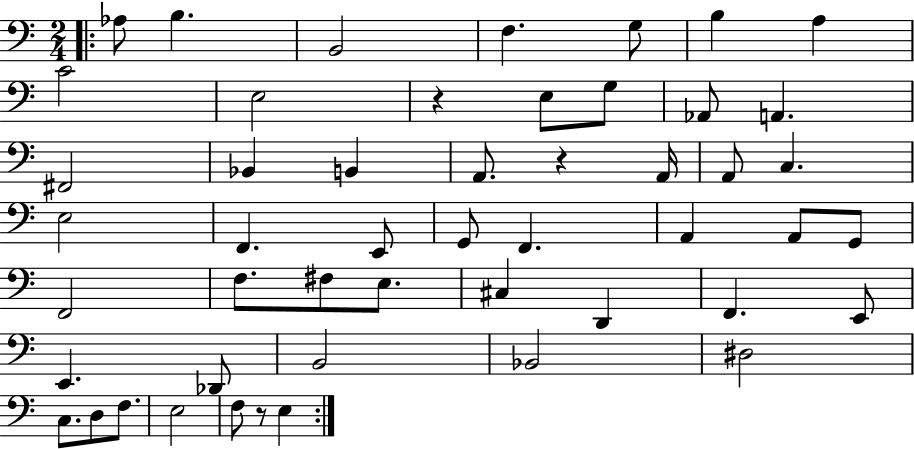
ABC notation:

X:1
T:
M:2/4
L:1/8
K:C clef=bass
|: _A, B,3 | B,,4 | F,3 G, | B,2 A,2 |
C4 | E,4 | z2 E, G, | _A,, =A,,3 |
^F,,4 | _B,,2 =B,,2 | A,,3/2 z2 A,,/2 | A,, C,3 |
E,4 | F,,3 E,, | G,, F,,3 | A,,2 A,, G,, |
F,,4 | F,3/2 ^F, E,3/2 | ^C,2 D,,2 | F,,3 E,, |
E,,3 _D,, | B,,4 | _B,,4 | ^D,4 |
C,3/2 D, F,3/2 | E,4 | F, z E,2 :|